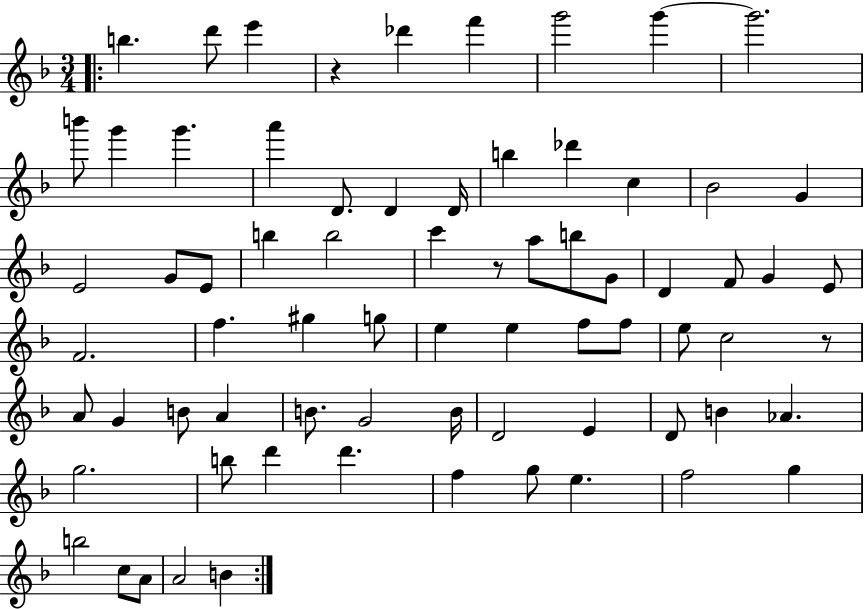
X:1
T:
M:3/4
L:1/8
K:F
|: =b3 d' e'2 | z2 _d'2 f'2 | g'4 g'2- | g'6 |
=b' g'2 g'3 | a'2 D3/2 D2 D/2 | =b2 _d'2 c2 | B4 G2 |
E4 G E | =b2 =b4 | c'2 z a =b G | D2 F G2 E |
F6 | f3 ^g2 =g | e2 e2 f f | e c4 z |
A G2 =B A2 | =B3/2 G4 =B/2 | D4 E2 | D =B2 _A3 |
g6 | =b d'2 d'3 | f2 g e3 | f4 g2 |
=b4 c A | A4 =B2 :|